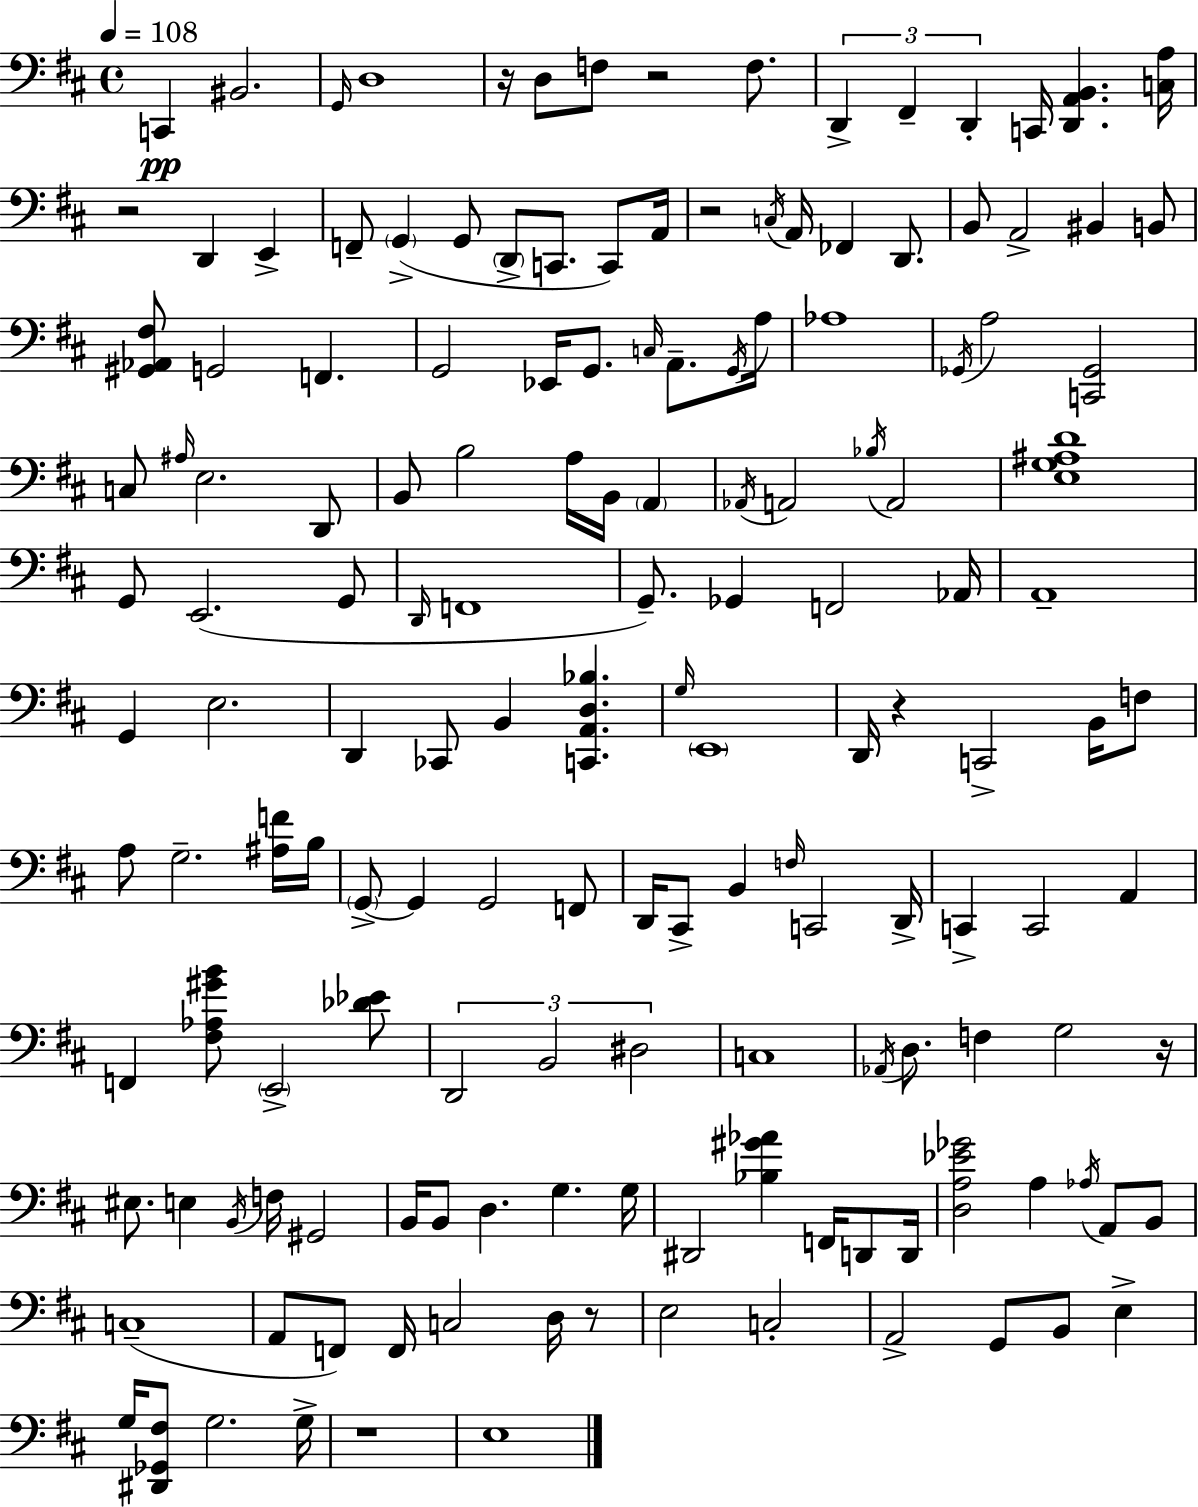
X:1
T:
M:C
L:1/8
Q:1/4=108
K:D clef=bass
!pp!=C,,2 ^B,,6 | {G,,/2} D,8 | z/2 D, =F, z4 =F,3/2 | (3!accent!D,,2 !tenuto!F,,2 .D,,2 =C,,/2 [D,,A,,B,,]3 [=C,A,]/2 |
z4 D,,2 !accent!E,,2 | !tenuto!=F,, (!accent!G,,2 G,, !accent!D,, =C,,3/2 =C,,) A,,/2 | z4 {/=C,/2} A,,/2 _F,,2 D,,3/2 | B,, !accent!A,,4 ^B,,2 =B,, |
[^G,,_A,,F,] =G,,4 =F,,3 | G,,4 _E,,/2 G,,3/2 {=C,/2} !tenuto!A,,3/2 {/G,,/2} A,/2 | _A,8 | {/_G,,/2} A,4 [=C,,_G,,]4 |
=C, {^A,/2} E,6 D,, | B,, B,4 A,/2 B,,/2 A,,2 | {/_A,,/2} =A,,4 {/_B,/2} =A,,4 | [E,G,^A,D]8 |
G,, (E,,6 G,, | {D,,/2} =F,,8 | !tenuto!G,,3/2) _G,,2 =F,,4 _A,,/2 | !tenuto!A,,8 |
G,,2 E,6 | D,,2 _C,, B,,2 [=C,,A,,D,_B,]3 | {G,/2} E,,8 | D,,/2 z2 !accent!=C,,4 B,,/2 =F, |
A, !tenuto!G,6 [^A,=F]/2 B,/2 | !accent!G,,- G,,2 G,,4 =F,, | D,,/2 !accent!C,, B,,2 {=F,/2} =C,,4 !accent!D,,/2 | !accent!=C,,2 =C,,4 A,,2 |
=F,,2 [^F,_A,^GB] !accent!E,,4 [_D_E] | (3D,,4 B,,4 ^D,4 | =C,8 | {/_A,,/2} D,3/2 =F,2 G,4 z/2 |
^E,3/2 =E,2 {/B,,/2} =F,/2 ^G,,4 | B,,/2 B,, D,3 G,3 G,/2 | ^D,,4 [_B,^G_A]2 =F,,/2 =D,, =D,,/2 | [D,A,_E_G]4 A,2 {/_A,/2} =A,, B,, |
(!tenuto!=C,8 | A,, =F,,) =F,,/2 =C,4 D,/2 z | E,4 .=C,4 | !accent!A,,4 G,, B,, !accent!E,2 |
G,/2 [^D,,_G,,F,] =G,6 !accent!=G,/2 | z8 | E,8 |]